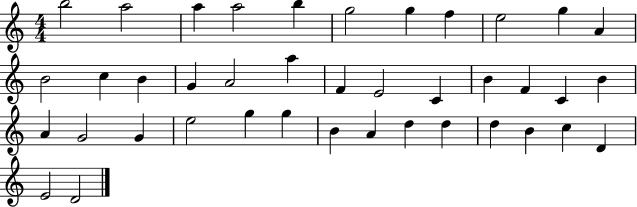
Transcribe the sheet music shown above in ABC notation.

X:1
T:
M:4/4
L:1/8
K:C
b4 a4 | a2 a4 b2 | g4 g2 f2 | e4 g2 A2 |
B4 c2 B2 | G2 A4 a2 | F2 E4 C2 | B2 F2 C2 B2 |
A2 G4 G2 | e4 g2 g2 | B2 A2 d2 d2 | d2 B2 c2 D2 |
E4 D4 |]